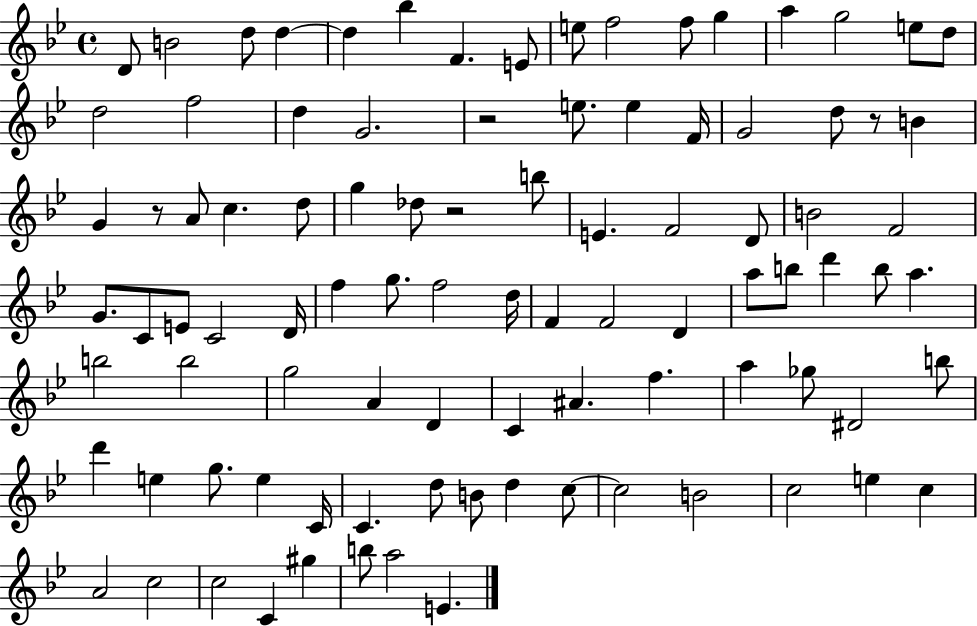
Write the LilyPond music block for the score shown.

{
  \clef treble
  \time 4/4
  \defaultTimeSignature
  \key bes \major
  d'8 b'2 d''8 d''4~ | d''4 bes''4 f'4. e'8 | e''8 f''2 f''8 g''4 | a''4 g''2 e''8 d''8 | \break d''2 f''2 | d''4 g'2. | r2 e''8. e''4 f'16 | g'2 d''8 r8 b'4 | \break g'4 r8 a'8 c''4. d''8 | g''4 des''8 r2 b''8 | e'4. f'2 d'8 | b'2 f'2 | \break g'8. c'8 e'8 c'2 d'16 | f''4 g''8. f''2 d''16 | f'4 f'2 d'4 | a''8 b''8 d'''4 b''8 a''4. | \break b''2 b''2 | g''2 a'4 d'4 | c'4 ais'4. f''4. | a''4 ges''8 dis'2 b''8 | \break d'''4 e''4 g''8. e''4 c'16 | c'4. d''8 b'8 d''4 c''8~ | c''2 b'2 | c''2 e''4 c''4 | \break a'2 c''2 | c''2 c'4 gis''4 | b''8 a''2 e'4. | \bar "|."
}